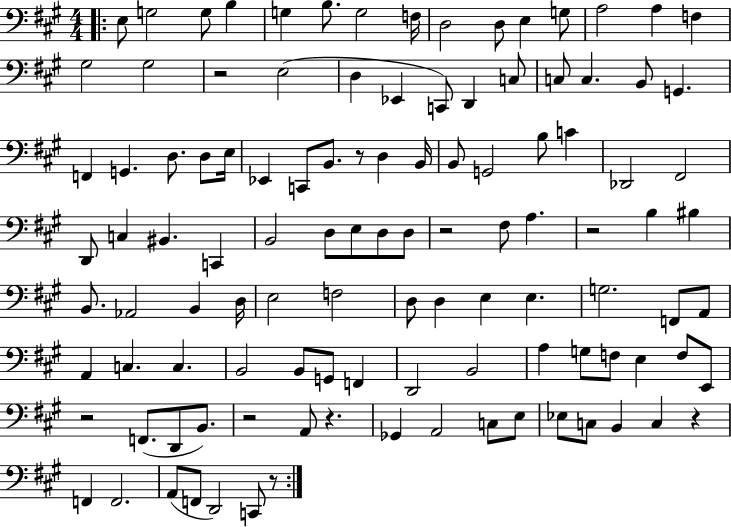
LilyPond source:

{
  \clef bass
  \numericTimeSignature
  \time 4/4
  \key a \major
  \repeat volta 2 { \bar ".|:" e8 g2 g8 b4 | g4 b8. g2 f16 | d2 d8 e4 g8 | a2 a4 f4 | \break gis2 gis2 | r2 e2( | d4 ees,4 c,8) d,4 c8 | c8 c4. b,8 g,4. | \break f,4 g,4. d8. d8 e16 | ees,4 c,8 b,8. r8 d4 b,16 | b,8 g,2 b8 c'4 | des,2 fis,2 | \break d,8 c4 bis,4. c,4 | b,2 d8 e8 d8 d8 | r2 fis8 a4. | r2 b4 bis4 | \break b,8. aes,2 b,4 d16 | e2 f2 | d8 d4 e4 e4. | g2. f,8 a,8 | \break a,4 c4. c4. | b,2 b,8 g,8 f,4 | d,2 b,2 | a4 g8 f8 e4 f8 e,8 | \break r2 f,8.( d,8 b,8.) | r2 a,8 r4. | ges,4 a,2 c8 e8 | ees8 c8 b,4 c4 r4 | \break f,4 f,2. | a,8( f,8 d,2) c,8 r8 | }
}